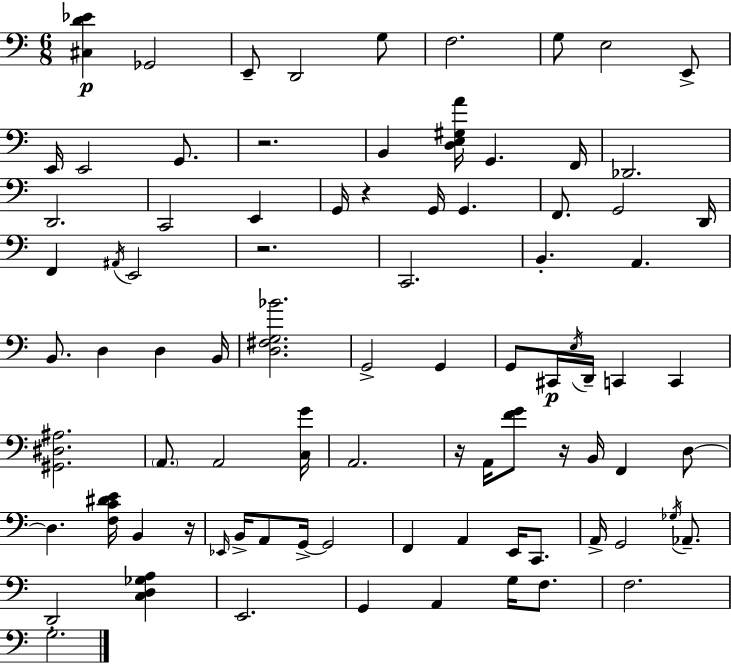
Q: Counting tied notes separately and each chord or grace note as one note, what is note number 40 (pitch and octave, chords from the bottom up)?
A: G2